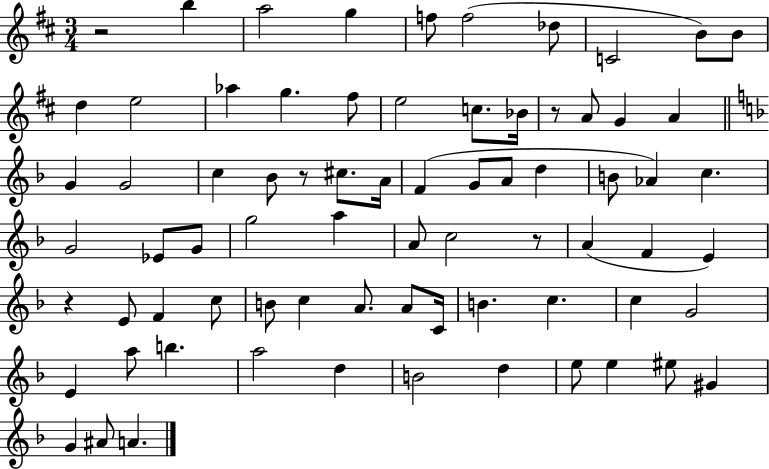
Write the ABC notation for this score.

X:1
T:
M:3/4
L:1/8
K:D
z4 b2 | a4 g2 | =f (=f4 _d | =C4 B) B |
d2 e4 | _a2 g3 f | e4 =c3/2 _B/2 | z A G2 A2 ||
K:Dm
G2 G4 | c2 B z ^c3/2 A/2 | (F2 G A d2 | =B _A2) c3 |
G4 _E G | g4 a2 | A c4 z | (A2 F2 E2) |
z2 E F2 c | =B c2 A3/2 A C/2 | =B3 c3 | c2 G4 |
E2 a =b3 | a4 d2 | =B4 d2 | e e2 ^e ^G2 |
G2 ^A =A3 |]